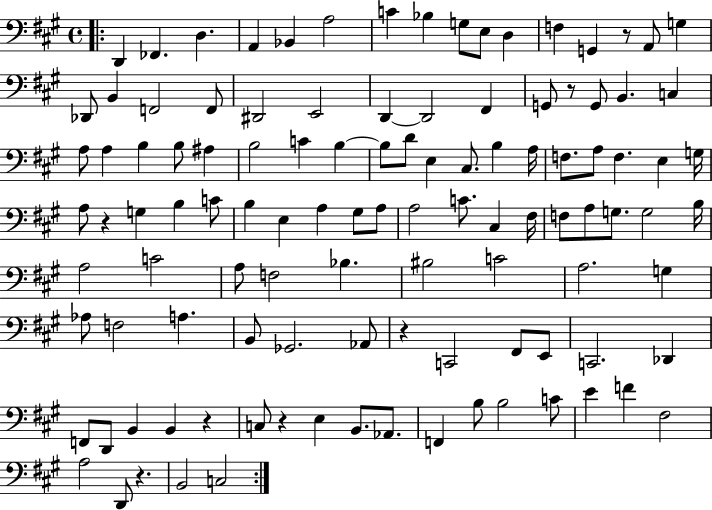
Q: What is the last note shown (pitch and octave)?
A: C3